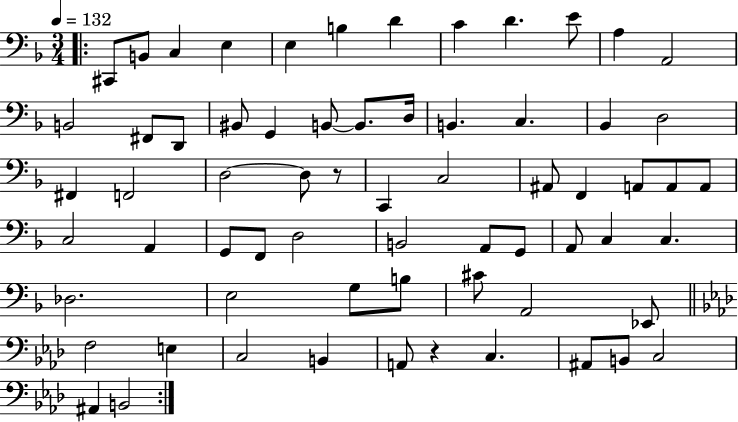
{
  \clef bass
  \numericTimeSignature
  \time 3/4
  \key f \major
  \tempo 4 = 132
  \repeat volta 2 { \bar ".|:" cis,8 b,8 c4 e4 | e4 b4 d'4 | c'4 d'4. e'8 | a4 a,2 | \break b,2 fis,8 d,8 | bis,8 g,4 b,8~ b,8. d16 | b,4. c4. | bes,4 d2 | \break fis,4 f,2 | d2~ d8 r8 | c,4 c2 | ais,8 f,4 a,8 a,8 a,8 | \break c2 a,4 | g,8 f,8 d2 | b,2 a,8 g,8 | a,8 c4 c4. | \break des2. | e2 g8 b8 | cis'8 a,2 ees,8 | \bar "||" \break \key f \minor f2 e4 | c2 b,4 | a,8 r4 c4. | ais,8 b,8 c2 | \break ais,4 b,2 | }
}